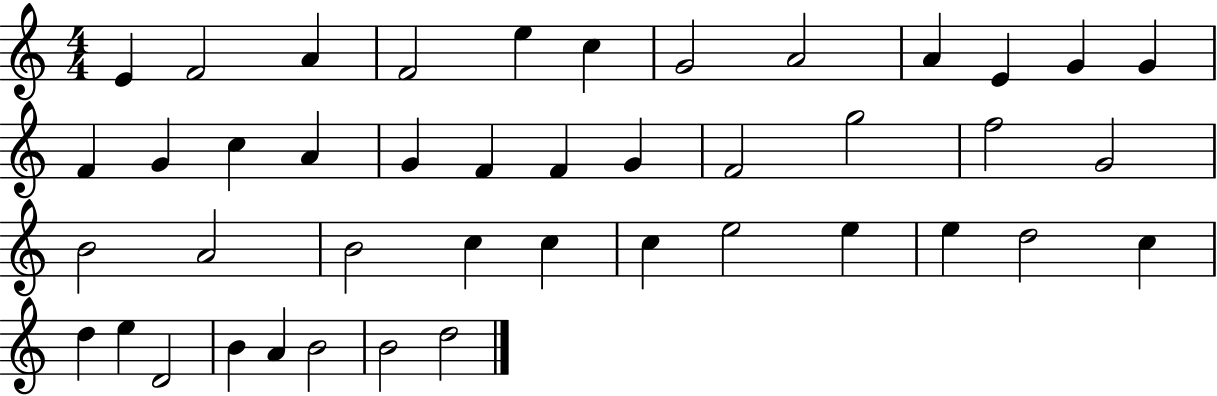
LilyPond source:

{
  \clef treble
  \numericTimeSignature
  \time 4/4
  \key c \major
  e'4 f'2 a'4 | f'2 e''4 c''4 | g'2 a'2 | a'4 e'4 g'4 g'4 | \break f'4 g'4 c''4 a'4 | g'4 f'4 f'4 g'4 | f'2 g''2 | f''2 g'2 | \break b'2 a'2 | b'2 c''4 c''4 | c''4 e''2 e''4 | e''4 d''2 c''4 | \break d''4 e''4 d'2 | b'4 a'4 b'2 | b'2 d''2 | \bar "|."
}